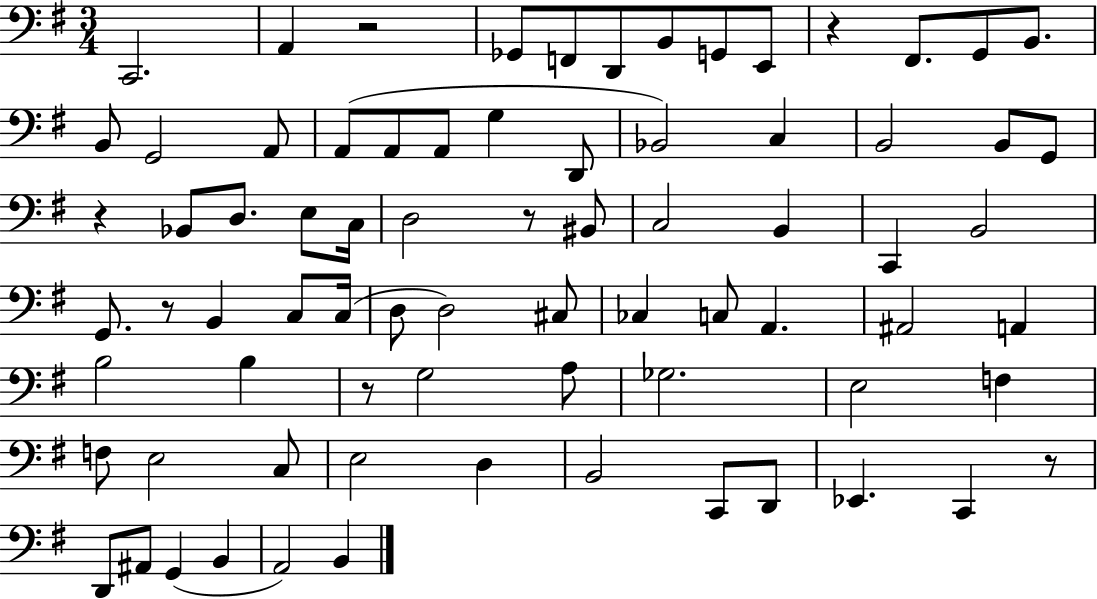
{
  \clef bass
  \numericTimeSignature
  \time 3/4
  \key g \major
  c,2. | a,4 r2 | ges,8 f,8 d,8 b,8 g,8 e,8 | r4 fis,8. g,8 b,8. | \break b,8 g,2 a,8 | a,8( a,8 a,8 g4 d,8 | bes,2) c4 | b,2 b,8 g,8 | \break r4 bes,8 d8. e8 c16 | d2 r8 bis,8 | c2 b,4 | c,4 b,2 | \break g,8. r8 b,4 c8 c16( | d8 d2) cis8 | ces4 c8 a,4. | ais,2 a,4 | \break b2 b4 | r8 g2 a8 | ges2. | e2 f4 | \break f8 e2 c8 | e2 d4 | b,2 c,8 d,8 | ees,4. c,4 r8 | \break d,8 ais,8 g,4( b,4 | a,2) b,4 | \bar "|."
}